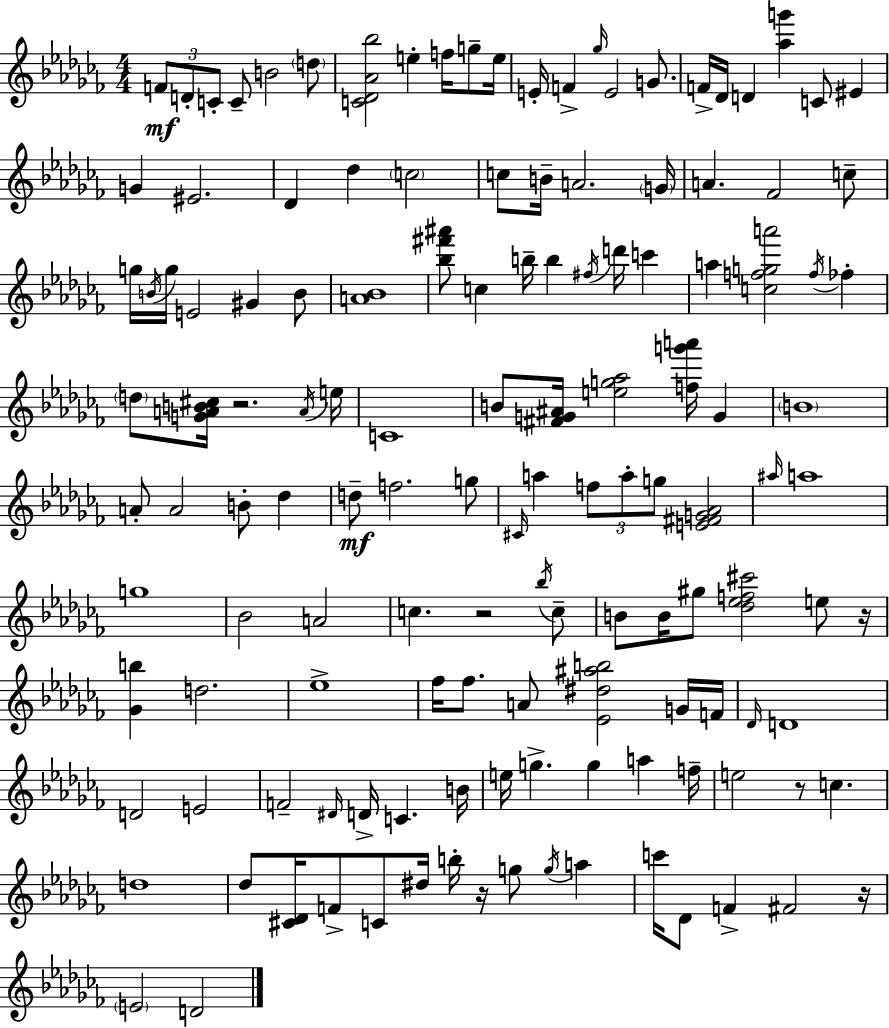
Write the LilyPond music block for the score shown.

{
  \clef treble
  \numericTimeSignature
  \time 4/4
  \key aes \minor
  \tuplet 3/2 { f'8\mf d'8-. c'8-. } c'8-- b'2 \parenthesize d''8 | <c' des' aes' bes''>2 e''4-. f''16 g''8-- e''16 | e'16-. f'4-> \grace { ges''16 } e'2 g'8. | f'16-> des'16 d'4 <aes'' g'''>4 c'8 eis'4 | \break g'4 eis'2. | des'4 des''4 \parenthesize c''2 | c''8 b'16-- a'2. \parenthesize g'16 | a'4. fes'2 c''8-- | \break g''16 \acciaccatura { b'16 } g''16 e'2 gis'4 b'8 | <a' bes'>1 | <bes'' fis''' ais'''>8 c''4 b''16-- b''4 \acciaccatura { fis''16 } d'''16 c'''4 | a''4 <c'' f'' g'' a'''>2 \acciaccatura { f''16 } fes''4-. | \break \parenthesize d''8 <g' a' b' cis''>16 r2. \acciaccatura { a'16 } e''16 | c'1 | b'8 <fis' g' ais'>16 <e'' g'' aes''>2 <f'' g''' a'''>16 g'4 | \parenthesize b'1 | \break a'8-. a'2 b'8-. des''4 | d''8--\mf f''2. g''8 | \grace { cis'16 } a''4 \tuplet 3/2 { f''8 a''8-. g''8 } <e' fis' g' aes'>2 | \grace { ais''16 } a''1 | \break g''1 | bes'2 a'2 | c''4. r2 \acciaccatura { bes''16 } c''8-- | b'8 b'16 gis''8 <des'' ees'' f'' cis'''>2 e''8 r16 | \break <ges' b''>4 d''2. | ees''1-> | fes''16 fes''8. a'8 <ees' dis'' ais'' b''>2 g'16 f'16 | \grace { des'16 } d'1 | \break d'2 e'2 | f'2-- \grace { dis'16 } d'16-> c'4. b'16 | e''16 g''4.-> g''4 a''4 f''16-- | e''2 r8 c''4. | \break d''1 | des''8 <cis' des'>16 f'8-> c'8 dis''16 b''16-. r16 g''8 \acciaccatura { g''16 } a''4 | c'''16 des'8 f'4-> fis'2 r16 | \parenthesize e'2 d'2 | \break \bar "|."
}